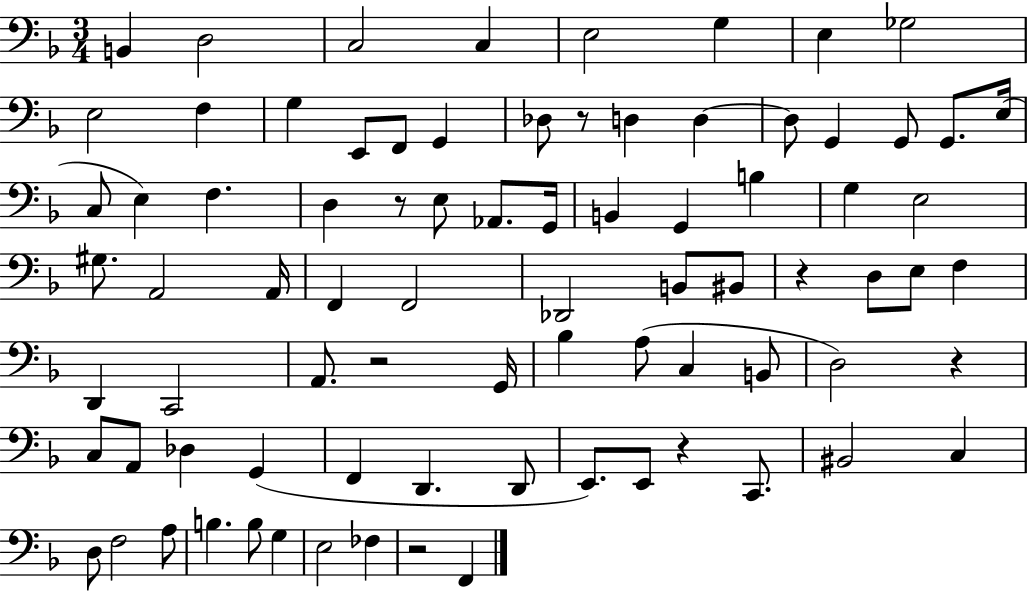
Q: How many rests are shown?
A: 7